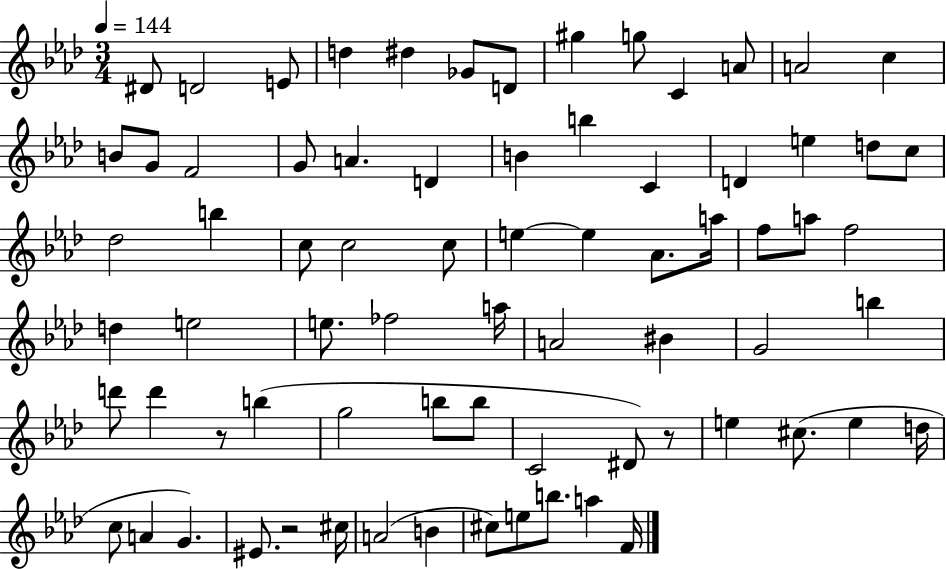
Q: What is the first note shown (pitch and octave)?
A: D#4